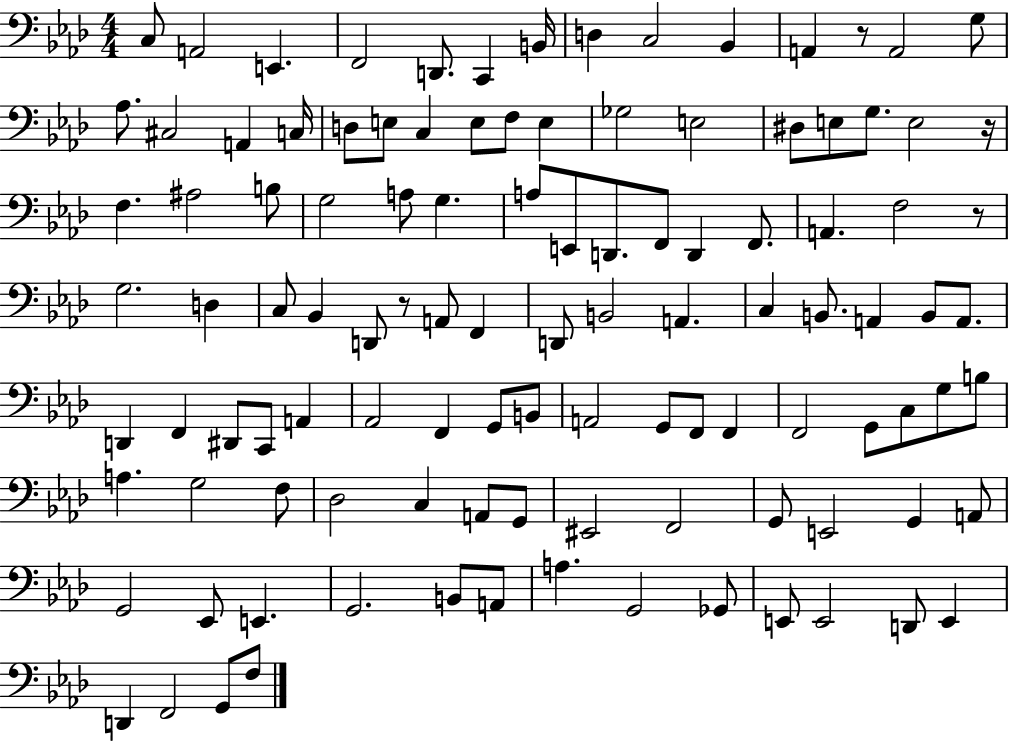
{
  \clef bass
  \numericTimeSignature
  \time 4/4
  \key aes \major
  c8 a,2 e,4. | f,2 d,8. c,4 b,16 | d4 c2 bes,4 | a,4 r8 a,2 g8 | \break aes8. cis2 a,4 c16 | d8 e8 c4 e8 f8 e4 | ges2 e2 | dis8 e8 g8. e2 r16 | \break f4. ais2 b8 | g2 a8 g4. | a8 e,8 d,8. f,8 d,4 f,8. | a,4. f2 r8 | \break g2. d4 | c8 bes,4 d,8 r8 a,8 f,4 | d,8 b,2 a,4. | c4 b,8. a,4 b,8 a,8. | \break d,4 f,4 dis,8 c,8 a,4 | aes,2 f,4 g,8 b,8 | a,2 g,8 f,8 f,4 | f,2 g,8 c8 g8 b8 | \break a4. g2 f8 | des2 c4 a,8 g,8 | eis,2 f,2 | g,8 e,2 g,4 a,8 | \break g,2 ees,8 e,4. | g,2. b,8 a,8 | a4. g,2 ges,8 | e,8 e,2 d,8 e,4 | \break d,4 f,2 g,8 f8 | \bar "|."
}